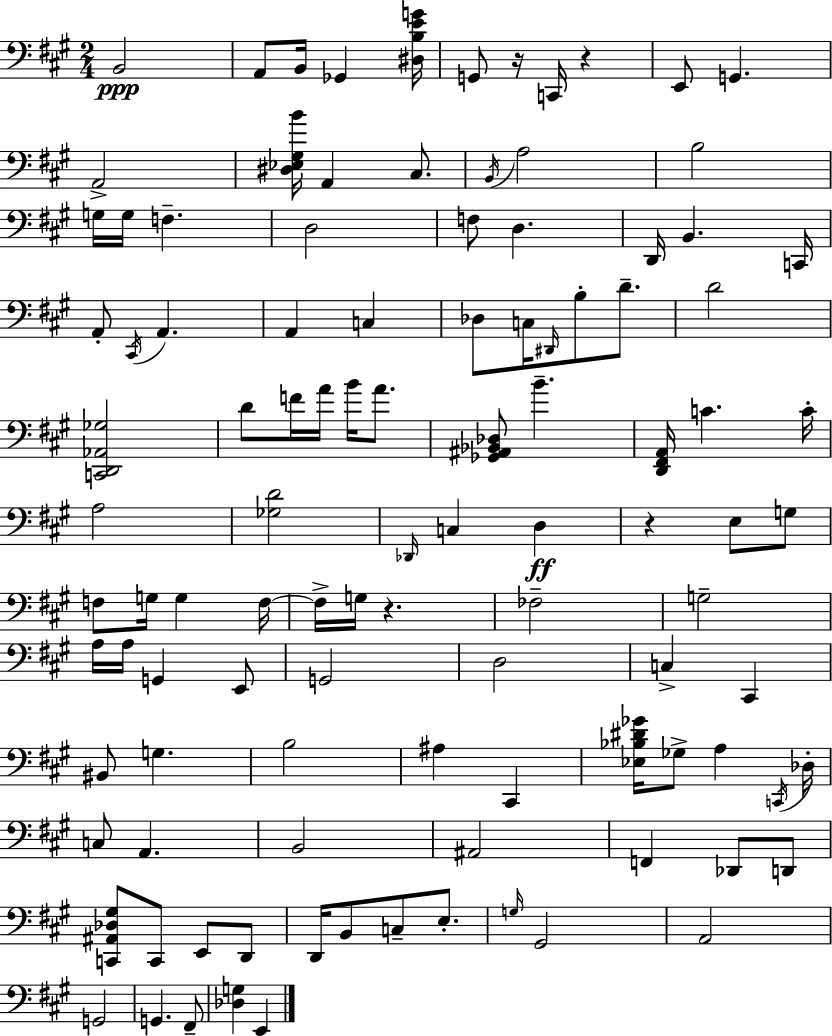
{
  \clef bass
  \numericTimeSignature
  \time 2/4
  \key a \major
  b,2\ppp | a,8 b,16 ges,4 <dis b e' g'>16 | g,8 r16 c,16 r4 | e,8 g,4. | \break a,2-> | <dis ees gis b'>16 a,4 cis8. | \acciaccatura { b,16 } a2 | b2 | \break g16 g16 f4.-- | d2 | f8 d4. | d,16 b,4. c,16 | \break a,8-. \acciaccatura { cis,16 } a,4. | a,4 c4 | des8 c16 \grace { dis,16 } b8-. d'8.-- | d'2 | \break <c, d, aes, ges>2 | d'8 f'16 a'16 b'16 a'8. | <ges, ais, bes, des>8 b'4.-- | <d, fis, a,>16 c'4. c'16-. | \break a2 | <ges d'>2 | \grace { des,16 } c4 d4\ff | r4 e8 g8 | \break f8 g16 g4 f16~ | f16-> g16 r4. | fes2-- | g2-- | \break a16 a16 g,4 e,8 | g,2 | d2 | c4-> cis,4 | \break bis,8 g4. | b2 | ais4 cis,4 | <ees bes dis' ges'>16 ges8-> a4 \acciaccatura { c,16 } des16-. | \break c8 a,4. | b,2 | ais,2 | f,4 des,8 d,8 | \break <c, ais, des gis>8 c,8 e,8 d,8 | d,16 b,8 c8-- e8.-. | \grace { g16 } gis,2 | a,2 | \break g,2 | g,4. fis,8-- | <des g>4 e,4 | \bar "|."
}